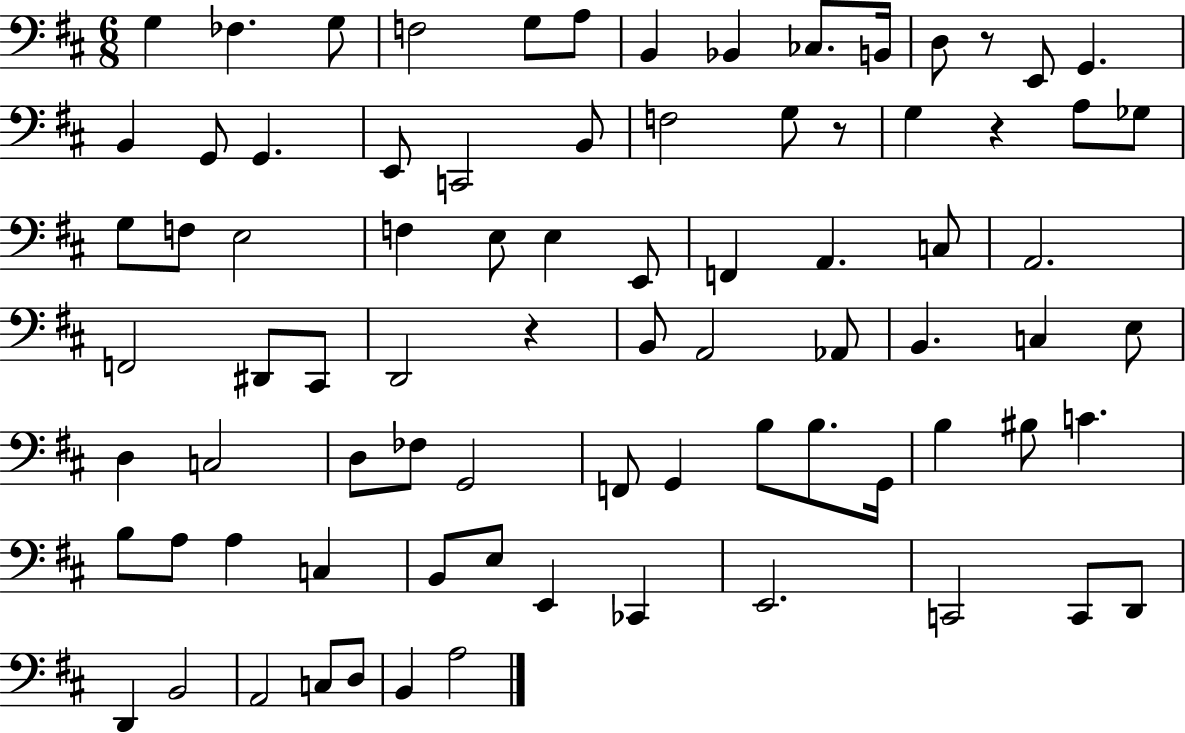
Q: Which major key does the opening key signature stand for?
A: D major